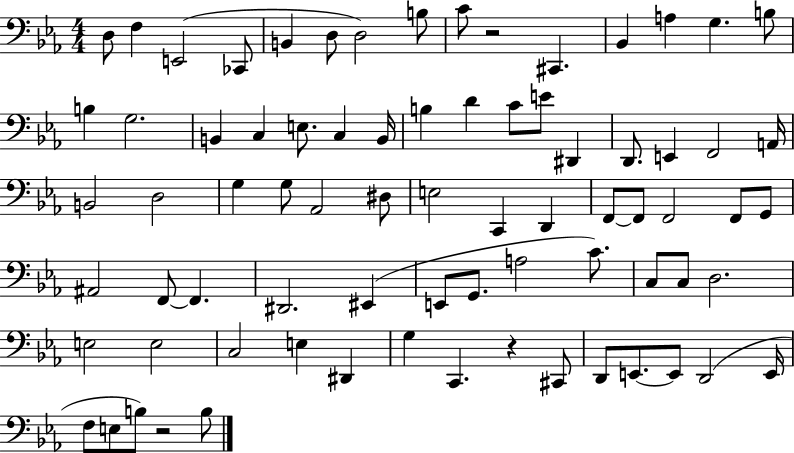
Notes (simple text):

D3/e F3/q E2/h Cb2/e B2/q D3/e D3/h B3/e C4/e R/h C#2/q. Bb2/q A3/q G3/q. B3/e B3/q G3/h. B2/q C3/q E3/e. C3/q B2/s B3/q D4/q C4/e E4/e D#2/q D2/e. E2/q F2/h A2/s B2/h D3/h G3/q G3/e Ab2/h D#3/e E3/h C2/q D2/q F2/e F2/e F2/h F2/e G2/e A#2/h F2/e F2/q. D#2/h. E#2/q E2/e G2/e. A3/h C4/e. C3/e C3/e D3/h. E3/h E3/h C3/h E3/q D#2/q G3/q C2/q. R/q C#2/e D2/e E2/e. E2/e D2/h E2/s F3/e E3/e B3/e R/h B3/e